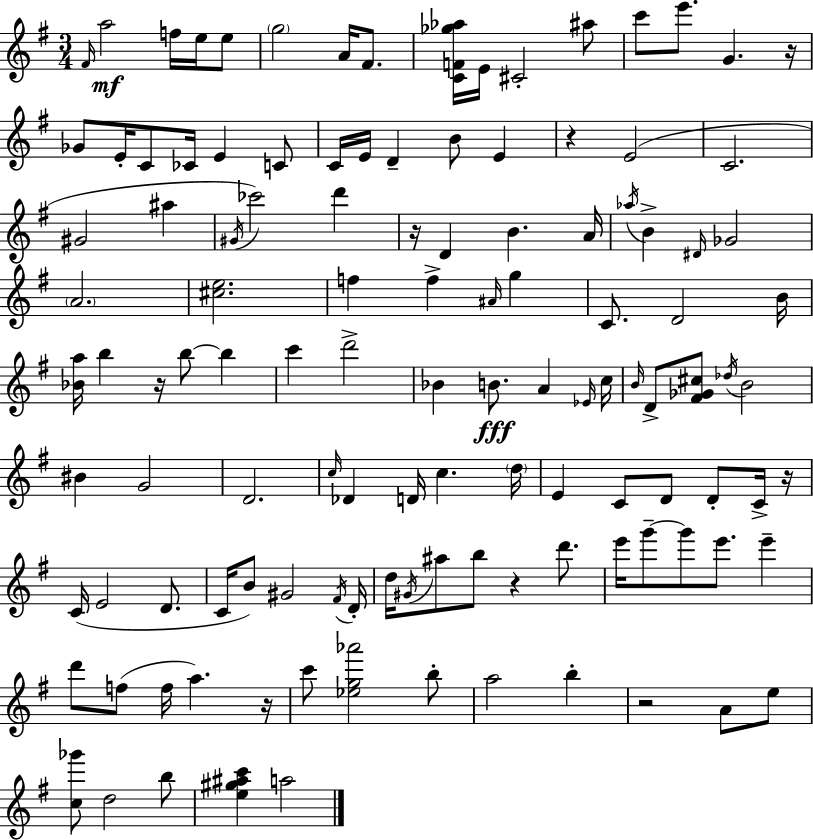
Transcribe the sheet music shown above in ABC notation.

X:1
T:
M:3/4
L:1/8
K:G
{F/2} !mf!a4 =f/2 e/2 e | g4 A/2 F3/2 | [C=F_g_a]/2 E/2 .^C4 ^a | c' e'3/2 G3 z/2 |
_G .E/2 C _C/2 E2 =C | C/2 E/2 !tenuto!D2 B E2 | z2 (E4 | C6 |
^G4 ^a2 | {/^G/2} _c'4) d'2 | z/2 D2 B3 A/2 | {/_a/2} !accent!B2 {^D/2} _G4 |
A6 | [^ce]6 | =f2 !accent!=f2 {^A/2} g2 | C3/2 D4 B/2 |
[_Ba]/2 =b2 z/2 =b- =b2 | c'2 !accent!d'4 | _B2 !fff!=B3/2 A2 {_E/2} c/2 | {B/2} !accent!D [F_G^c] {/_d/2} B4 |
^B2 G4 | D6 | {c/2} _D2 =D/2 c3 =d/2 | E2 C D .D !accent!C/2 z/2 |
(C/2 E4 D3/2 | C/2 B) ^G4 {/F/2} .D/2 | d/2 {/^G/2} ^a b z2 d'3/2 | e'/2 !tenuto!g'- g' e'3/2 !tenuto!e'2 |
d' (=f =f/2 a3) z/2 | c' [_eg_a']4 .b | a4 .b2 | z4 A e |
[c_g'] d4 b | [e^g^ac']2 =a4 |]